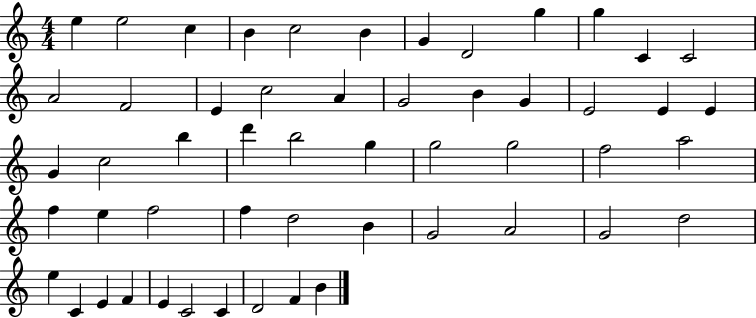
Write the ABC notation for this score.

X:1
T:
M:4/4
L:1/8
K:C
e2 e4 c2 | B2 c4 B2 | G2 D4 g2 | g2 C2 C4 |
A4 F4 | E2 c4 A2 | G4 B2 G2 | E4 E2 E2 |
G2 c4 b2 | d'2 b4 g2 | g4 g4 | f4 a4 |
f2 e2 f4 | f2 d4 B2 | G4 A4 | G4 d4 |
e2 C2 E2 F2 | E2 C4 C2 | D4 F2 B2 |]